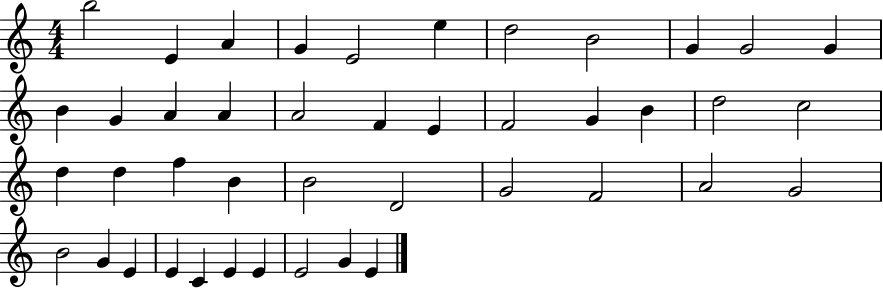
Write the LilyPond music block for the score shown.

{
  \clef treble
  \numericTimeSignature
  \time 4/4
  \key c \major
  b''2 e'4 a'4 | g'4 e'2 e''4 | d''2 b'2 | g'4 g'2 g'4 | \break b'4 g'4 a'4 a'4 | a'2 f'4 e'4 | f'2 g'4 b'4 | d''2 c''2 | \break d''4 d''4 f''4 b'4 | b'2 d'2 | g'2 f'2 | a'2 g'2 | \break b'2 g'4 e'4 | e'4 c'4 e'4 e'4 | e'2 g'4 e'4 | \bar "|."
}